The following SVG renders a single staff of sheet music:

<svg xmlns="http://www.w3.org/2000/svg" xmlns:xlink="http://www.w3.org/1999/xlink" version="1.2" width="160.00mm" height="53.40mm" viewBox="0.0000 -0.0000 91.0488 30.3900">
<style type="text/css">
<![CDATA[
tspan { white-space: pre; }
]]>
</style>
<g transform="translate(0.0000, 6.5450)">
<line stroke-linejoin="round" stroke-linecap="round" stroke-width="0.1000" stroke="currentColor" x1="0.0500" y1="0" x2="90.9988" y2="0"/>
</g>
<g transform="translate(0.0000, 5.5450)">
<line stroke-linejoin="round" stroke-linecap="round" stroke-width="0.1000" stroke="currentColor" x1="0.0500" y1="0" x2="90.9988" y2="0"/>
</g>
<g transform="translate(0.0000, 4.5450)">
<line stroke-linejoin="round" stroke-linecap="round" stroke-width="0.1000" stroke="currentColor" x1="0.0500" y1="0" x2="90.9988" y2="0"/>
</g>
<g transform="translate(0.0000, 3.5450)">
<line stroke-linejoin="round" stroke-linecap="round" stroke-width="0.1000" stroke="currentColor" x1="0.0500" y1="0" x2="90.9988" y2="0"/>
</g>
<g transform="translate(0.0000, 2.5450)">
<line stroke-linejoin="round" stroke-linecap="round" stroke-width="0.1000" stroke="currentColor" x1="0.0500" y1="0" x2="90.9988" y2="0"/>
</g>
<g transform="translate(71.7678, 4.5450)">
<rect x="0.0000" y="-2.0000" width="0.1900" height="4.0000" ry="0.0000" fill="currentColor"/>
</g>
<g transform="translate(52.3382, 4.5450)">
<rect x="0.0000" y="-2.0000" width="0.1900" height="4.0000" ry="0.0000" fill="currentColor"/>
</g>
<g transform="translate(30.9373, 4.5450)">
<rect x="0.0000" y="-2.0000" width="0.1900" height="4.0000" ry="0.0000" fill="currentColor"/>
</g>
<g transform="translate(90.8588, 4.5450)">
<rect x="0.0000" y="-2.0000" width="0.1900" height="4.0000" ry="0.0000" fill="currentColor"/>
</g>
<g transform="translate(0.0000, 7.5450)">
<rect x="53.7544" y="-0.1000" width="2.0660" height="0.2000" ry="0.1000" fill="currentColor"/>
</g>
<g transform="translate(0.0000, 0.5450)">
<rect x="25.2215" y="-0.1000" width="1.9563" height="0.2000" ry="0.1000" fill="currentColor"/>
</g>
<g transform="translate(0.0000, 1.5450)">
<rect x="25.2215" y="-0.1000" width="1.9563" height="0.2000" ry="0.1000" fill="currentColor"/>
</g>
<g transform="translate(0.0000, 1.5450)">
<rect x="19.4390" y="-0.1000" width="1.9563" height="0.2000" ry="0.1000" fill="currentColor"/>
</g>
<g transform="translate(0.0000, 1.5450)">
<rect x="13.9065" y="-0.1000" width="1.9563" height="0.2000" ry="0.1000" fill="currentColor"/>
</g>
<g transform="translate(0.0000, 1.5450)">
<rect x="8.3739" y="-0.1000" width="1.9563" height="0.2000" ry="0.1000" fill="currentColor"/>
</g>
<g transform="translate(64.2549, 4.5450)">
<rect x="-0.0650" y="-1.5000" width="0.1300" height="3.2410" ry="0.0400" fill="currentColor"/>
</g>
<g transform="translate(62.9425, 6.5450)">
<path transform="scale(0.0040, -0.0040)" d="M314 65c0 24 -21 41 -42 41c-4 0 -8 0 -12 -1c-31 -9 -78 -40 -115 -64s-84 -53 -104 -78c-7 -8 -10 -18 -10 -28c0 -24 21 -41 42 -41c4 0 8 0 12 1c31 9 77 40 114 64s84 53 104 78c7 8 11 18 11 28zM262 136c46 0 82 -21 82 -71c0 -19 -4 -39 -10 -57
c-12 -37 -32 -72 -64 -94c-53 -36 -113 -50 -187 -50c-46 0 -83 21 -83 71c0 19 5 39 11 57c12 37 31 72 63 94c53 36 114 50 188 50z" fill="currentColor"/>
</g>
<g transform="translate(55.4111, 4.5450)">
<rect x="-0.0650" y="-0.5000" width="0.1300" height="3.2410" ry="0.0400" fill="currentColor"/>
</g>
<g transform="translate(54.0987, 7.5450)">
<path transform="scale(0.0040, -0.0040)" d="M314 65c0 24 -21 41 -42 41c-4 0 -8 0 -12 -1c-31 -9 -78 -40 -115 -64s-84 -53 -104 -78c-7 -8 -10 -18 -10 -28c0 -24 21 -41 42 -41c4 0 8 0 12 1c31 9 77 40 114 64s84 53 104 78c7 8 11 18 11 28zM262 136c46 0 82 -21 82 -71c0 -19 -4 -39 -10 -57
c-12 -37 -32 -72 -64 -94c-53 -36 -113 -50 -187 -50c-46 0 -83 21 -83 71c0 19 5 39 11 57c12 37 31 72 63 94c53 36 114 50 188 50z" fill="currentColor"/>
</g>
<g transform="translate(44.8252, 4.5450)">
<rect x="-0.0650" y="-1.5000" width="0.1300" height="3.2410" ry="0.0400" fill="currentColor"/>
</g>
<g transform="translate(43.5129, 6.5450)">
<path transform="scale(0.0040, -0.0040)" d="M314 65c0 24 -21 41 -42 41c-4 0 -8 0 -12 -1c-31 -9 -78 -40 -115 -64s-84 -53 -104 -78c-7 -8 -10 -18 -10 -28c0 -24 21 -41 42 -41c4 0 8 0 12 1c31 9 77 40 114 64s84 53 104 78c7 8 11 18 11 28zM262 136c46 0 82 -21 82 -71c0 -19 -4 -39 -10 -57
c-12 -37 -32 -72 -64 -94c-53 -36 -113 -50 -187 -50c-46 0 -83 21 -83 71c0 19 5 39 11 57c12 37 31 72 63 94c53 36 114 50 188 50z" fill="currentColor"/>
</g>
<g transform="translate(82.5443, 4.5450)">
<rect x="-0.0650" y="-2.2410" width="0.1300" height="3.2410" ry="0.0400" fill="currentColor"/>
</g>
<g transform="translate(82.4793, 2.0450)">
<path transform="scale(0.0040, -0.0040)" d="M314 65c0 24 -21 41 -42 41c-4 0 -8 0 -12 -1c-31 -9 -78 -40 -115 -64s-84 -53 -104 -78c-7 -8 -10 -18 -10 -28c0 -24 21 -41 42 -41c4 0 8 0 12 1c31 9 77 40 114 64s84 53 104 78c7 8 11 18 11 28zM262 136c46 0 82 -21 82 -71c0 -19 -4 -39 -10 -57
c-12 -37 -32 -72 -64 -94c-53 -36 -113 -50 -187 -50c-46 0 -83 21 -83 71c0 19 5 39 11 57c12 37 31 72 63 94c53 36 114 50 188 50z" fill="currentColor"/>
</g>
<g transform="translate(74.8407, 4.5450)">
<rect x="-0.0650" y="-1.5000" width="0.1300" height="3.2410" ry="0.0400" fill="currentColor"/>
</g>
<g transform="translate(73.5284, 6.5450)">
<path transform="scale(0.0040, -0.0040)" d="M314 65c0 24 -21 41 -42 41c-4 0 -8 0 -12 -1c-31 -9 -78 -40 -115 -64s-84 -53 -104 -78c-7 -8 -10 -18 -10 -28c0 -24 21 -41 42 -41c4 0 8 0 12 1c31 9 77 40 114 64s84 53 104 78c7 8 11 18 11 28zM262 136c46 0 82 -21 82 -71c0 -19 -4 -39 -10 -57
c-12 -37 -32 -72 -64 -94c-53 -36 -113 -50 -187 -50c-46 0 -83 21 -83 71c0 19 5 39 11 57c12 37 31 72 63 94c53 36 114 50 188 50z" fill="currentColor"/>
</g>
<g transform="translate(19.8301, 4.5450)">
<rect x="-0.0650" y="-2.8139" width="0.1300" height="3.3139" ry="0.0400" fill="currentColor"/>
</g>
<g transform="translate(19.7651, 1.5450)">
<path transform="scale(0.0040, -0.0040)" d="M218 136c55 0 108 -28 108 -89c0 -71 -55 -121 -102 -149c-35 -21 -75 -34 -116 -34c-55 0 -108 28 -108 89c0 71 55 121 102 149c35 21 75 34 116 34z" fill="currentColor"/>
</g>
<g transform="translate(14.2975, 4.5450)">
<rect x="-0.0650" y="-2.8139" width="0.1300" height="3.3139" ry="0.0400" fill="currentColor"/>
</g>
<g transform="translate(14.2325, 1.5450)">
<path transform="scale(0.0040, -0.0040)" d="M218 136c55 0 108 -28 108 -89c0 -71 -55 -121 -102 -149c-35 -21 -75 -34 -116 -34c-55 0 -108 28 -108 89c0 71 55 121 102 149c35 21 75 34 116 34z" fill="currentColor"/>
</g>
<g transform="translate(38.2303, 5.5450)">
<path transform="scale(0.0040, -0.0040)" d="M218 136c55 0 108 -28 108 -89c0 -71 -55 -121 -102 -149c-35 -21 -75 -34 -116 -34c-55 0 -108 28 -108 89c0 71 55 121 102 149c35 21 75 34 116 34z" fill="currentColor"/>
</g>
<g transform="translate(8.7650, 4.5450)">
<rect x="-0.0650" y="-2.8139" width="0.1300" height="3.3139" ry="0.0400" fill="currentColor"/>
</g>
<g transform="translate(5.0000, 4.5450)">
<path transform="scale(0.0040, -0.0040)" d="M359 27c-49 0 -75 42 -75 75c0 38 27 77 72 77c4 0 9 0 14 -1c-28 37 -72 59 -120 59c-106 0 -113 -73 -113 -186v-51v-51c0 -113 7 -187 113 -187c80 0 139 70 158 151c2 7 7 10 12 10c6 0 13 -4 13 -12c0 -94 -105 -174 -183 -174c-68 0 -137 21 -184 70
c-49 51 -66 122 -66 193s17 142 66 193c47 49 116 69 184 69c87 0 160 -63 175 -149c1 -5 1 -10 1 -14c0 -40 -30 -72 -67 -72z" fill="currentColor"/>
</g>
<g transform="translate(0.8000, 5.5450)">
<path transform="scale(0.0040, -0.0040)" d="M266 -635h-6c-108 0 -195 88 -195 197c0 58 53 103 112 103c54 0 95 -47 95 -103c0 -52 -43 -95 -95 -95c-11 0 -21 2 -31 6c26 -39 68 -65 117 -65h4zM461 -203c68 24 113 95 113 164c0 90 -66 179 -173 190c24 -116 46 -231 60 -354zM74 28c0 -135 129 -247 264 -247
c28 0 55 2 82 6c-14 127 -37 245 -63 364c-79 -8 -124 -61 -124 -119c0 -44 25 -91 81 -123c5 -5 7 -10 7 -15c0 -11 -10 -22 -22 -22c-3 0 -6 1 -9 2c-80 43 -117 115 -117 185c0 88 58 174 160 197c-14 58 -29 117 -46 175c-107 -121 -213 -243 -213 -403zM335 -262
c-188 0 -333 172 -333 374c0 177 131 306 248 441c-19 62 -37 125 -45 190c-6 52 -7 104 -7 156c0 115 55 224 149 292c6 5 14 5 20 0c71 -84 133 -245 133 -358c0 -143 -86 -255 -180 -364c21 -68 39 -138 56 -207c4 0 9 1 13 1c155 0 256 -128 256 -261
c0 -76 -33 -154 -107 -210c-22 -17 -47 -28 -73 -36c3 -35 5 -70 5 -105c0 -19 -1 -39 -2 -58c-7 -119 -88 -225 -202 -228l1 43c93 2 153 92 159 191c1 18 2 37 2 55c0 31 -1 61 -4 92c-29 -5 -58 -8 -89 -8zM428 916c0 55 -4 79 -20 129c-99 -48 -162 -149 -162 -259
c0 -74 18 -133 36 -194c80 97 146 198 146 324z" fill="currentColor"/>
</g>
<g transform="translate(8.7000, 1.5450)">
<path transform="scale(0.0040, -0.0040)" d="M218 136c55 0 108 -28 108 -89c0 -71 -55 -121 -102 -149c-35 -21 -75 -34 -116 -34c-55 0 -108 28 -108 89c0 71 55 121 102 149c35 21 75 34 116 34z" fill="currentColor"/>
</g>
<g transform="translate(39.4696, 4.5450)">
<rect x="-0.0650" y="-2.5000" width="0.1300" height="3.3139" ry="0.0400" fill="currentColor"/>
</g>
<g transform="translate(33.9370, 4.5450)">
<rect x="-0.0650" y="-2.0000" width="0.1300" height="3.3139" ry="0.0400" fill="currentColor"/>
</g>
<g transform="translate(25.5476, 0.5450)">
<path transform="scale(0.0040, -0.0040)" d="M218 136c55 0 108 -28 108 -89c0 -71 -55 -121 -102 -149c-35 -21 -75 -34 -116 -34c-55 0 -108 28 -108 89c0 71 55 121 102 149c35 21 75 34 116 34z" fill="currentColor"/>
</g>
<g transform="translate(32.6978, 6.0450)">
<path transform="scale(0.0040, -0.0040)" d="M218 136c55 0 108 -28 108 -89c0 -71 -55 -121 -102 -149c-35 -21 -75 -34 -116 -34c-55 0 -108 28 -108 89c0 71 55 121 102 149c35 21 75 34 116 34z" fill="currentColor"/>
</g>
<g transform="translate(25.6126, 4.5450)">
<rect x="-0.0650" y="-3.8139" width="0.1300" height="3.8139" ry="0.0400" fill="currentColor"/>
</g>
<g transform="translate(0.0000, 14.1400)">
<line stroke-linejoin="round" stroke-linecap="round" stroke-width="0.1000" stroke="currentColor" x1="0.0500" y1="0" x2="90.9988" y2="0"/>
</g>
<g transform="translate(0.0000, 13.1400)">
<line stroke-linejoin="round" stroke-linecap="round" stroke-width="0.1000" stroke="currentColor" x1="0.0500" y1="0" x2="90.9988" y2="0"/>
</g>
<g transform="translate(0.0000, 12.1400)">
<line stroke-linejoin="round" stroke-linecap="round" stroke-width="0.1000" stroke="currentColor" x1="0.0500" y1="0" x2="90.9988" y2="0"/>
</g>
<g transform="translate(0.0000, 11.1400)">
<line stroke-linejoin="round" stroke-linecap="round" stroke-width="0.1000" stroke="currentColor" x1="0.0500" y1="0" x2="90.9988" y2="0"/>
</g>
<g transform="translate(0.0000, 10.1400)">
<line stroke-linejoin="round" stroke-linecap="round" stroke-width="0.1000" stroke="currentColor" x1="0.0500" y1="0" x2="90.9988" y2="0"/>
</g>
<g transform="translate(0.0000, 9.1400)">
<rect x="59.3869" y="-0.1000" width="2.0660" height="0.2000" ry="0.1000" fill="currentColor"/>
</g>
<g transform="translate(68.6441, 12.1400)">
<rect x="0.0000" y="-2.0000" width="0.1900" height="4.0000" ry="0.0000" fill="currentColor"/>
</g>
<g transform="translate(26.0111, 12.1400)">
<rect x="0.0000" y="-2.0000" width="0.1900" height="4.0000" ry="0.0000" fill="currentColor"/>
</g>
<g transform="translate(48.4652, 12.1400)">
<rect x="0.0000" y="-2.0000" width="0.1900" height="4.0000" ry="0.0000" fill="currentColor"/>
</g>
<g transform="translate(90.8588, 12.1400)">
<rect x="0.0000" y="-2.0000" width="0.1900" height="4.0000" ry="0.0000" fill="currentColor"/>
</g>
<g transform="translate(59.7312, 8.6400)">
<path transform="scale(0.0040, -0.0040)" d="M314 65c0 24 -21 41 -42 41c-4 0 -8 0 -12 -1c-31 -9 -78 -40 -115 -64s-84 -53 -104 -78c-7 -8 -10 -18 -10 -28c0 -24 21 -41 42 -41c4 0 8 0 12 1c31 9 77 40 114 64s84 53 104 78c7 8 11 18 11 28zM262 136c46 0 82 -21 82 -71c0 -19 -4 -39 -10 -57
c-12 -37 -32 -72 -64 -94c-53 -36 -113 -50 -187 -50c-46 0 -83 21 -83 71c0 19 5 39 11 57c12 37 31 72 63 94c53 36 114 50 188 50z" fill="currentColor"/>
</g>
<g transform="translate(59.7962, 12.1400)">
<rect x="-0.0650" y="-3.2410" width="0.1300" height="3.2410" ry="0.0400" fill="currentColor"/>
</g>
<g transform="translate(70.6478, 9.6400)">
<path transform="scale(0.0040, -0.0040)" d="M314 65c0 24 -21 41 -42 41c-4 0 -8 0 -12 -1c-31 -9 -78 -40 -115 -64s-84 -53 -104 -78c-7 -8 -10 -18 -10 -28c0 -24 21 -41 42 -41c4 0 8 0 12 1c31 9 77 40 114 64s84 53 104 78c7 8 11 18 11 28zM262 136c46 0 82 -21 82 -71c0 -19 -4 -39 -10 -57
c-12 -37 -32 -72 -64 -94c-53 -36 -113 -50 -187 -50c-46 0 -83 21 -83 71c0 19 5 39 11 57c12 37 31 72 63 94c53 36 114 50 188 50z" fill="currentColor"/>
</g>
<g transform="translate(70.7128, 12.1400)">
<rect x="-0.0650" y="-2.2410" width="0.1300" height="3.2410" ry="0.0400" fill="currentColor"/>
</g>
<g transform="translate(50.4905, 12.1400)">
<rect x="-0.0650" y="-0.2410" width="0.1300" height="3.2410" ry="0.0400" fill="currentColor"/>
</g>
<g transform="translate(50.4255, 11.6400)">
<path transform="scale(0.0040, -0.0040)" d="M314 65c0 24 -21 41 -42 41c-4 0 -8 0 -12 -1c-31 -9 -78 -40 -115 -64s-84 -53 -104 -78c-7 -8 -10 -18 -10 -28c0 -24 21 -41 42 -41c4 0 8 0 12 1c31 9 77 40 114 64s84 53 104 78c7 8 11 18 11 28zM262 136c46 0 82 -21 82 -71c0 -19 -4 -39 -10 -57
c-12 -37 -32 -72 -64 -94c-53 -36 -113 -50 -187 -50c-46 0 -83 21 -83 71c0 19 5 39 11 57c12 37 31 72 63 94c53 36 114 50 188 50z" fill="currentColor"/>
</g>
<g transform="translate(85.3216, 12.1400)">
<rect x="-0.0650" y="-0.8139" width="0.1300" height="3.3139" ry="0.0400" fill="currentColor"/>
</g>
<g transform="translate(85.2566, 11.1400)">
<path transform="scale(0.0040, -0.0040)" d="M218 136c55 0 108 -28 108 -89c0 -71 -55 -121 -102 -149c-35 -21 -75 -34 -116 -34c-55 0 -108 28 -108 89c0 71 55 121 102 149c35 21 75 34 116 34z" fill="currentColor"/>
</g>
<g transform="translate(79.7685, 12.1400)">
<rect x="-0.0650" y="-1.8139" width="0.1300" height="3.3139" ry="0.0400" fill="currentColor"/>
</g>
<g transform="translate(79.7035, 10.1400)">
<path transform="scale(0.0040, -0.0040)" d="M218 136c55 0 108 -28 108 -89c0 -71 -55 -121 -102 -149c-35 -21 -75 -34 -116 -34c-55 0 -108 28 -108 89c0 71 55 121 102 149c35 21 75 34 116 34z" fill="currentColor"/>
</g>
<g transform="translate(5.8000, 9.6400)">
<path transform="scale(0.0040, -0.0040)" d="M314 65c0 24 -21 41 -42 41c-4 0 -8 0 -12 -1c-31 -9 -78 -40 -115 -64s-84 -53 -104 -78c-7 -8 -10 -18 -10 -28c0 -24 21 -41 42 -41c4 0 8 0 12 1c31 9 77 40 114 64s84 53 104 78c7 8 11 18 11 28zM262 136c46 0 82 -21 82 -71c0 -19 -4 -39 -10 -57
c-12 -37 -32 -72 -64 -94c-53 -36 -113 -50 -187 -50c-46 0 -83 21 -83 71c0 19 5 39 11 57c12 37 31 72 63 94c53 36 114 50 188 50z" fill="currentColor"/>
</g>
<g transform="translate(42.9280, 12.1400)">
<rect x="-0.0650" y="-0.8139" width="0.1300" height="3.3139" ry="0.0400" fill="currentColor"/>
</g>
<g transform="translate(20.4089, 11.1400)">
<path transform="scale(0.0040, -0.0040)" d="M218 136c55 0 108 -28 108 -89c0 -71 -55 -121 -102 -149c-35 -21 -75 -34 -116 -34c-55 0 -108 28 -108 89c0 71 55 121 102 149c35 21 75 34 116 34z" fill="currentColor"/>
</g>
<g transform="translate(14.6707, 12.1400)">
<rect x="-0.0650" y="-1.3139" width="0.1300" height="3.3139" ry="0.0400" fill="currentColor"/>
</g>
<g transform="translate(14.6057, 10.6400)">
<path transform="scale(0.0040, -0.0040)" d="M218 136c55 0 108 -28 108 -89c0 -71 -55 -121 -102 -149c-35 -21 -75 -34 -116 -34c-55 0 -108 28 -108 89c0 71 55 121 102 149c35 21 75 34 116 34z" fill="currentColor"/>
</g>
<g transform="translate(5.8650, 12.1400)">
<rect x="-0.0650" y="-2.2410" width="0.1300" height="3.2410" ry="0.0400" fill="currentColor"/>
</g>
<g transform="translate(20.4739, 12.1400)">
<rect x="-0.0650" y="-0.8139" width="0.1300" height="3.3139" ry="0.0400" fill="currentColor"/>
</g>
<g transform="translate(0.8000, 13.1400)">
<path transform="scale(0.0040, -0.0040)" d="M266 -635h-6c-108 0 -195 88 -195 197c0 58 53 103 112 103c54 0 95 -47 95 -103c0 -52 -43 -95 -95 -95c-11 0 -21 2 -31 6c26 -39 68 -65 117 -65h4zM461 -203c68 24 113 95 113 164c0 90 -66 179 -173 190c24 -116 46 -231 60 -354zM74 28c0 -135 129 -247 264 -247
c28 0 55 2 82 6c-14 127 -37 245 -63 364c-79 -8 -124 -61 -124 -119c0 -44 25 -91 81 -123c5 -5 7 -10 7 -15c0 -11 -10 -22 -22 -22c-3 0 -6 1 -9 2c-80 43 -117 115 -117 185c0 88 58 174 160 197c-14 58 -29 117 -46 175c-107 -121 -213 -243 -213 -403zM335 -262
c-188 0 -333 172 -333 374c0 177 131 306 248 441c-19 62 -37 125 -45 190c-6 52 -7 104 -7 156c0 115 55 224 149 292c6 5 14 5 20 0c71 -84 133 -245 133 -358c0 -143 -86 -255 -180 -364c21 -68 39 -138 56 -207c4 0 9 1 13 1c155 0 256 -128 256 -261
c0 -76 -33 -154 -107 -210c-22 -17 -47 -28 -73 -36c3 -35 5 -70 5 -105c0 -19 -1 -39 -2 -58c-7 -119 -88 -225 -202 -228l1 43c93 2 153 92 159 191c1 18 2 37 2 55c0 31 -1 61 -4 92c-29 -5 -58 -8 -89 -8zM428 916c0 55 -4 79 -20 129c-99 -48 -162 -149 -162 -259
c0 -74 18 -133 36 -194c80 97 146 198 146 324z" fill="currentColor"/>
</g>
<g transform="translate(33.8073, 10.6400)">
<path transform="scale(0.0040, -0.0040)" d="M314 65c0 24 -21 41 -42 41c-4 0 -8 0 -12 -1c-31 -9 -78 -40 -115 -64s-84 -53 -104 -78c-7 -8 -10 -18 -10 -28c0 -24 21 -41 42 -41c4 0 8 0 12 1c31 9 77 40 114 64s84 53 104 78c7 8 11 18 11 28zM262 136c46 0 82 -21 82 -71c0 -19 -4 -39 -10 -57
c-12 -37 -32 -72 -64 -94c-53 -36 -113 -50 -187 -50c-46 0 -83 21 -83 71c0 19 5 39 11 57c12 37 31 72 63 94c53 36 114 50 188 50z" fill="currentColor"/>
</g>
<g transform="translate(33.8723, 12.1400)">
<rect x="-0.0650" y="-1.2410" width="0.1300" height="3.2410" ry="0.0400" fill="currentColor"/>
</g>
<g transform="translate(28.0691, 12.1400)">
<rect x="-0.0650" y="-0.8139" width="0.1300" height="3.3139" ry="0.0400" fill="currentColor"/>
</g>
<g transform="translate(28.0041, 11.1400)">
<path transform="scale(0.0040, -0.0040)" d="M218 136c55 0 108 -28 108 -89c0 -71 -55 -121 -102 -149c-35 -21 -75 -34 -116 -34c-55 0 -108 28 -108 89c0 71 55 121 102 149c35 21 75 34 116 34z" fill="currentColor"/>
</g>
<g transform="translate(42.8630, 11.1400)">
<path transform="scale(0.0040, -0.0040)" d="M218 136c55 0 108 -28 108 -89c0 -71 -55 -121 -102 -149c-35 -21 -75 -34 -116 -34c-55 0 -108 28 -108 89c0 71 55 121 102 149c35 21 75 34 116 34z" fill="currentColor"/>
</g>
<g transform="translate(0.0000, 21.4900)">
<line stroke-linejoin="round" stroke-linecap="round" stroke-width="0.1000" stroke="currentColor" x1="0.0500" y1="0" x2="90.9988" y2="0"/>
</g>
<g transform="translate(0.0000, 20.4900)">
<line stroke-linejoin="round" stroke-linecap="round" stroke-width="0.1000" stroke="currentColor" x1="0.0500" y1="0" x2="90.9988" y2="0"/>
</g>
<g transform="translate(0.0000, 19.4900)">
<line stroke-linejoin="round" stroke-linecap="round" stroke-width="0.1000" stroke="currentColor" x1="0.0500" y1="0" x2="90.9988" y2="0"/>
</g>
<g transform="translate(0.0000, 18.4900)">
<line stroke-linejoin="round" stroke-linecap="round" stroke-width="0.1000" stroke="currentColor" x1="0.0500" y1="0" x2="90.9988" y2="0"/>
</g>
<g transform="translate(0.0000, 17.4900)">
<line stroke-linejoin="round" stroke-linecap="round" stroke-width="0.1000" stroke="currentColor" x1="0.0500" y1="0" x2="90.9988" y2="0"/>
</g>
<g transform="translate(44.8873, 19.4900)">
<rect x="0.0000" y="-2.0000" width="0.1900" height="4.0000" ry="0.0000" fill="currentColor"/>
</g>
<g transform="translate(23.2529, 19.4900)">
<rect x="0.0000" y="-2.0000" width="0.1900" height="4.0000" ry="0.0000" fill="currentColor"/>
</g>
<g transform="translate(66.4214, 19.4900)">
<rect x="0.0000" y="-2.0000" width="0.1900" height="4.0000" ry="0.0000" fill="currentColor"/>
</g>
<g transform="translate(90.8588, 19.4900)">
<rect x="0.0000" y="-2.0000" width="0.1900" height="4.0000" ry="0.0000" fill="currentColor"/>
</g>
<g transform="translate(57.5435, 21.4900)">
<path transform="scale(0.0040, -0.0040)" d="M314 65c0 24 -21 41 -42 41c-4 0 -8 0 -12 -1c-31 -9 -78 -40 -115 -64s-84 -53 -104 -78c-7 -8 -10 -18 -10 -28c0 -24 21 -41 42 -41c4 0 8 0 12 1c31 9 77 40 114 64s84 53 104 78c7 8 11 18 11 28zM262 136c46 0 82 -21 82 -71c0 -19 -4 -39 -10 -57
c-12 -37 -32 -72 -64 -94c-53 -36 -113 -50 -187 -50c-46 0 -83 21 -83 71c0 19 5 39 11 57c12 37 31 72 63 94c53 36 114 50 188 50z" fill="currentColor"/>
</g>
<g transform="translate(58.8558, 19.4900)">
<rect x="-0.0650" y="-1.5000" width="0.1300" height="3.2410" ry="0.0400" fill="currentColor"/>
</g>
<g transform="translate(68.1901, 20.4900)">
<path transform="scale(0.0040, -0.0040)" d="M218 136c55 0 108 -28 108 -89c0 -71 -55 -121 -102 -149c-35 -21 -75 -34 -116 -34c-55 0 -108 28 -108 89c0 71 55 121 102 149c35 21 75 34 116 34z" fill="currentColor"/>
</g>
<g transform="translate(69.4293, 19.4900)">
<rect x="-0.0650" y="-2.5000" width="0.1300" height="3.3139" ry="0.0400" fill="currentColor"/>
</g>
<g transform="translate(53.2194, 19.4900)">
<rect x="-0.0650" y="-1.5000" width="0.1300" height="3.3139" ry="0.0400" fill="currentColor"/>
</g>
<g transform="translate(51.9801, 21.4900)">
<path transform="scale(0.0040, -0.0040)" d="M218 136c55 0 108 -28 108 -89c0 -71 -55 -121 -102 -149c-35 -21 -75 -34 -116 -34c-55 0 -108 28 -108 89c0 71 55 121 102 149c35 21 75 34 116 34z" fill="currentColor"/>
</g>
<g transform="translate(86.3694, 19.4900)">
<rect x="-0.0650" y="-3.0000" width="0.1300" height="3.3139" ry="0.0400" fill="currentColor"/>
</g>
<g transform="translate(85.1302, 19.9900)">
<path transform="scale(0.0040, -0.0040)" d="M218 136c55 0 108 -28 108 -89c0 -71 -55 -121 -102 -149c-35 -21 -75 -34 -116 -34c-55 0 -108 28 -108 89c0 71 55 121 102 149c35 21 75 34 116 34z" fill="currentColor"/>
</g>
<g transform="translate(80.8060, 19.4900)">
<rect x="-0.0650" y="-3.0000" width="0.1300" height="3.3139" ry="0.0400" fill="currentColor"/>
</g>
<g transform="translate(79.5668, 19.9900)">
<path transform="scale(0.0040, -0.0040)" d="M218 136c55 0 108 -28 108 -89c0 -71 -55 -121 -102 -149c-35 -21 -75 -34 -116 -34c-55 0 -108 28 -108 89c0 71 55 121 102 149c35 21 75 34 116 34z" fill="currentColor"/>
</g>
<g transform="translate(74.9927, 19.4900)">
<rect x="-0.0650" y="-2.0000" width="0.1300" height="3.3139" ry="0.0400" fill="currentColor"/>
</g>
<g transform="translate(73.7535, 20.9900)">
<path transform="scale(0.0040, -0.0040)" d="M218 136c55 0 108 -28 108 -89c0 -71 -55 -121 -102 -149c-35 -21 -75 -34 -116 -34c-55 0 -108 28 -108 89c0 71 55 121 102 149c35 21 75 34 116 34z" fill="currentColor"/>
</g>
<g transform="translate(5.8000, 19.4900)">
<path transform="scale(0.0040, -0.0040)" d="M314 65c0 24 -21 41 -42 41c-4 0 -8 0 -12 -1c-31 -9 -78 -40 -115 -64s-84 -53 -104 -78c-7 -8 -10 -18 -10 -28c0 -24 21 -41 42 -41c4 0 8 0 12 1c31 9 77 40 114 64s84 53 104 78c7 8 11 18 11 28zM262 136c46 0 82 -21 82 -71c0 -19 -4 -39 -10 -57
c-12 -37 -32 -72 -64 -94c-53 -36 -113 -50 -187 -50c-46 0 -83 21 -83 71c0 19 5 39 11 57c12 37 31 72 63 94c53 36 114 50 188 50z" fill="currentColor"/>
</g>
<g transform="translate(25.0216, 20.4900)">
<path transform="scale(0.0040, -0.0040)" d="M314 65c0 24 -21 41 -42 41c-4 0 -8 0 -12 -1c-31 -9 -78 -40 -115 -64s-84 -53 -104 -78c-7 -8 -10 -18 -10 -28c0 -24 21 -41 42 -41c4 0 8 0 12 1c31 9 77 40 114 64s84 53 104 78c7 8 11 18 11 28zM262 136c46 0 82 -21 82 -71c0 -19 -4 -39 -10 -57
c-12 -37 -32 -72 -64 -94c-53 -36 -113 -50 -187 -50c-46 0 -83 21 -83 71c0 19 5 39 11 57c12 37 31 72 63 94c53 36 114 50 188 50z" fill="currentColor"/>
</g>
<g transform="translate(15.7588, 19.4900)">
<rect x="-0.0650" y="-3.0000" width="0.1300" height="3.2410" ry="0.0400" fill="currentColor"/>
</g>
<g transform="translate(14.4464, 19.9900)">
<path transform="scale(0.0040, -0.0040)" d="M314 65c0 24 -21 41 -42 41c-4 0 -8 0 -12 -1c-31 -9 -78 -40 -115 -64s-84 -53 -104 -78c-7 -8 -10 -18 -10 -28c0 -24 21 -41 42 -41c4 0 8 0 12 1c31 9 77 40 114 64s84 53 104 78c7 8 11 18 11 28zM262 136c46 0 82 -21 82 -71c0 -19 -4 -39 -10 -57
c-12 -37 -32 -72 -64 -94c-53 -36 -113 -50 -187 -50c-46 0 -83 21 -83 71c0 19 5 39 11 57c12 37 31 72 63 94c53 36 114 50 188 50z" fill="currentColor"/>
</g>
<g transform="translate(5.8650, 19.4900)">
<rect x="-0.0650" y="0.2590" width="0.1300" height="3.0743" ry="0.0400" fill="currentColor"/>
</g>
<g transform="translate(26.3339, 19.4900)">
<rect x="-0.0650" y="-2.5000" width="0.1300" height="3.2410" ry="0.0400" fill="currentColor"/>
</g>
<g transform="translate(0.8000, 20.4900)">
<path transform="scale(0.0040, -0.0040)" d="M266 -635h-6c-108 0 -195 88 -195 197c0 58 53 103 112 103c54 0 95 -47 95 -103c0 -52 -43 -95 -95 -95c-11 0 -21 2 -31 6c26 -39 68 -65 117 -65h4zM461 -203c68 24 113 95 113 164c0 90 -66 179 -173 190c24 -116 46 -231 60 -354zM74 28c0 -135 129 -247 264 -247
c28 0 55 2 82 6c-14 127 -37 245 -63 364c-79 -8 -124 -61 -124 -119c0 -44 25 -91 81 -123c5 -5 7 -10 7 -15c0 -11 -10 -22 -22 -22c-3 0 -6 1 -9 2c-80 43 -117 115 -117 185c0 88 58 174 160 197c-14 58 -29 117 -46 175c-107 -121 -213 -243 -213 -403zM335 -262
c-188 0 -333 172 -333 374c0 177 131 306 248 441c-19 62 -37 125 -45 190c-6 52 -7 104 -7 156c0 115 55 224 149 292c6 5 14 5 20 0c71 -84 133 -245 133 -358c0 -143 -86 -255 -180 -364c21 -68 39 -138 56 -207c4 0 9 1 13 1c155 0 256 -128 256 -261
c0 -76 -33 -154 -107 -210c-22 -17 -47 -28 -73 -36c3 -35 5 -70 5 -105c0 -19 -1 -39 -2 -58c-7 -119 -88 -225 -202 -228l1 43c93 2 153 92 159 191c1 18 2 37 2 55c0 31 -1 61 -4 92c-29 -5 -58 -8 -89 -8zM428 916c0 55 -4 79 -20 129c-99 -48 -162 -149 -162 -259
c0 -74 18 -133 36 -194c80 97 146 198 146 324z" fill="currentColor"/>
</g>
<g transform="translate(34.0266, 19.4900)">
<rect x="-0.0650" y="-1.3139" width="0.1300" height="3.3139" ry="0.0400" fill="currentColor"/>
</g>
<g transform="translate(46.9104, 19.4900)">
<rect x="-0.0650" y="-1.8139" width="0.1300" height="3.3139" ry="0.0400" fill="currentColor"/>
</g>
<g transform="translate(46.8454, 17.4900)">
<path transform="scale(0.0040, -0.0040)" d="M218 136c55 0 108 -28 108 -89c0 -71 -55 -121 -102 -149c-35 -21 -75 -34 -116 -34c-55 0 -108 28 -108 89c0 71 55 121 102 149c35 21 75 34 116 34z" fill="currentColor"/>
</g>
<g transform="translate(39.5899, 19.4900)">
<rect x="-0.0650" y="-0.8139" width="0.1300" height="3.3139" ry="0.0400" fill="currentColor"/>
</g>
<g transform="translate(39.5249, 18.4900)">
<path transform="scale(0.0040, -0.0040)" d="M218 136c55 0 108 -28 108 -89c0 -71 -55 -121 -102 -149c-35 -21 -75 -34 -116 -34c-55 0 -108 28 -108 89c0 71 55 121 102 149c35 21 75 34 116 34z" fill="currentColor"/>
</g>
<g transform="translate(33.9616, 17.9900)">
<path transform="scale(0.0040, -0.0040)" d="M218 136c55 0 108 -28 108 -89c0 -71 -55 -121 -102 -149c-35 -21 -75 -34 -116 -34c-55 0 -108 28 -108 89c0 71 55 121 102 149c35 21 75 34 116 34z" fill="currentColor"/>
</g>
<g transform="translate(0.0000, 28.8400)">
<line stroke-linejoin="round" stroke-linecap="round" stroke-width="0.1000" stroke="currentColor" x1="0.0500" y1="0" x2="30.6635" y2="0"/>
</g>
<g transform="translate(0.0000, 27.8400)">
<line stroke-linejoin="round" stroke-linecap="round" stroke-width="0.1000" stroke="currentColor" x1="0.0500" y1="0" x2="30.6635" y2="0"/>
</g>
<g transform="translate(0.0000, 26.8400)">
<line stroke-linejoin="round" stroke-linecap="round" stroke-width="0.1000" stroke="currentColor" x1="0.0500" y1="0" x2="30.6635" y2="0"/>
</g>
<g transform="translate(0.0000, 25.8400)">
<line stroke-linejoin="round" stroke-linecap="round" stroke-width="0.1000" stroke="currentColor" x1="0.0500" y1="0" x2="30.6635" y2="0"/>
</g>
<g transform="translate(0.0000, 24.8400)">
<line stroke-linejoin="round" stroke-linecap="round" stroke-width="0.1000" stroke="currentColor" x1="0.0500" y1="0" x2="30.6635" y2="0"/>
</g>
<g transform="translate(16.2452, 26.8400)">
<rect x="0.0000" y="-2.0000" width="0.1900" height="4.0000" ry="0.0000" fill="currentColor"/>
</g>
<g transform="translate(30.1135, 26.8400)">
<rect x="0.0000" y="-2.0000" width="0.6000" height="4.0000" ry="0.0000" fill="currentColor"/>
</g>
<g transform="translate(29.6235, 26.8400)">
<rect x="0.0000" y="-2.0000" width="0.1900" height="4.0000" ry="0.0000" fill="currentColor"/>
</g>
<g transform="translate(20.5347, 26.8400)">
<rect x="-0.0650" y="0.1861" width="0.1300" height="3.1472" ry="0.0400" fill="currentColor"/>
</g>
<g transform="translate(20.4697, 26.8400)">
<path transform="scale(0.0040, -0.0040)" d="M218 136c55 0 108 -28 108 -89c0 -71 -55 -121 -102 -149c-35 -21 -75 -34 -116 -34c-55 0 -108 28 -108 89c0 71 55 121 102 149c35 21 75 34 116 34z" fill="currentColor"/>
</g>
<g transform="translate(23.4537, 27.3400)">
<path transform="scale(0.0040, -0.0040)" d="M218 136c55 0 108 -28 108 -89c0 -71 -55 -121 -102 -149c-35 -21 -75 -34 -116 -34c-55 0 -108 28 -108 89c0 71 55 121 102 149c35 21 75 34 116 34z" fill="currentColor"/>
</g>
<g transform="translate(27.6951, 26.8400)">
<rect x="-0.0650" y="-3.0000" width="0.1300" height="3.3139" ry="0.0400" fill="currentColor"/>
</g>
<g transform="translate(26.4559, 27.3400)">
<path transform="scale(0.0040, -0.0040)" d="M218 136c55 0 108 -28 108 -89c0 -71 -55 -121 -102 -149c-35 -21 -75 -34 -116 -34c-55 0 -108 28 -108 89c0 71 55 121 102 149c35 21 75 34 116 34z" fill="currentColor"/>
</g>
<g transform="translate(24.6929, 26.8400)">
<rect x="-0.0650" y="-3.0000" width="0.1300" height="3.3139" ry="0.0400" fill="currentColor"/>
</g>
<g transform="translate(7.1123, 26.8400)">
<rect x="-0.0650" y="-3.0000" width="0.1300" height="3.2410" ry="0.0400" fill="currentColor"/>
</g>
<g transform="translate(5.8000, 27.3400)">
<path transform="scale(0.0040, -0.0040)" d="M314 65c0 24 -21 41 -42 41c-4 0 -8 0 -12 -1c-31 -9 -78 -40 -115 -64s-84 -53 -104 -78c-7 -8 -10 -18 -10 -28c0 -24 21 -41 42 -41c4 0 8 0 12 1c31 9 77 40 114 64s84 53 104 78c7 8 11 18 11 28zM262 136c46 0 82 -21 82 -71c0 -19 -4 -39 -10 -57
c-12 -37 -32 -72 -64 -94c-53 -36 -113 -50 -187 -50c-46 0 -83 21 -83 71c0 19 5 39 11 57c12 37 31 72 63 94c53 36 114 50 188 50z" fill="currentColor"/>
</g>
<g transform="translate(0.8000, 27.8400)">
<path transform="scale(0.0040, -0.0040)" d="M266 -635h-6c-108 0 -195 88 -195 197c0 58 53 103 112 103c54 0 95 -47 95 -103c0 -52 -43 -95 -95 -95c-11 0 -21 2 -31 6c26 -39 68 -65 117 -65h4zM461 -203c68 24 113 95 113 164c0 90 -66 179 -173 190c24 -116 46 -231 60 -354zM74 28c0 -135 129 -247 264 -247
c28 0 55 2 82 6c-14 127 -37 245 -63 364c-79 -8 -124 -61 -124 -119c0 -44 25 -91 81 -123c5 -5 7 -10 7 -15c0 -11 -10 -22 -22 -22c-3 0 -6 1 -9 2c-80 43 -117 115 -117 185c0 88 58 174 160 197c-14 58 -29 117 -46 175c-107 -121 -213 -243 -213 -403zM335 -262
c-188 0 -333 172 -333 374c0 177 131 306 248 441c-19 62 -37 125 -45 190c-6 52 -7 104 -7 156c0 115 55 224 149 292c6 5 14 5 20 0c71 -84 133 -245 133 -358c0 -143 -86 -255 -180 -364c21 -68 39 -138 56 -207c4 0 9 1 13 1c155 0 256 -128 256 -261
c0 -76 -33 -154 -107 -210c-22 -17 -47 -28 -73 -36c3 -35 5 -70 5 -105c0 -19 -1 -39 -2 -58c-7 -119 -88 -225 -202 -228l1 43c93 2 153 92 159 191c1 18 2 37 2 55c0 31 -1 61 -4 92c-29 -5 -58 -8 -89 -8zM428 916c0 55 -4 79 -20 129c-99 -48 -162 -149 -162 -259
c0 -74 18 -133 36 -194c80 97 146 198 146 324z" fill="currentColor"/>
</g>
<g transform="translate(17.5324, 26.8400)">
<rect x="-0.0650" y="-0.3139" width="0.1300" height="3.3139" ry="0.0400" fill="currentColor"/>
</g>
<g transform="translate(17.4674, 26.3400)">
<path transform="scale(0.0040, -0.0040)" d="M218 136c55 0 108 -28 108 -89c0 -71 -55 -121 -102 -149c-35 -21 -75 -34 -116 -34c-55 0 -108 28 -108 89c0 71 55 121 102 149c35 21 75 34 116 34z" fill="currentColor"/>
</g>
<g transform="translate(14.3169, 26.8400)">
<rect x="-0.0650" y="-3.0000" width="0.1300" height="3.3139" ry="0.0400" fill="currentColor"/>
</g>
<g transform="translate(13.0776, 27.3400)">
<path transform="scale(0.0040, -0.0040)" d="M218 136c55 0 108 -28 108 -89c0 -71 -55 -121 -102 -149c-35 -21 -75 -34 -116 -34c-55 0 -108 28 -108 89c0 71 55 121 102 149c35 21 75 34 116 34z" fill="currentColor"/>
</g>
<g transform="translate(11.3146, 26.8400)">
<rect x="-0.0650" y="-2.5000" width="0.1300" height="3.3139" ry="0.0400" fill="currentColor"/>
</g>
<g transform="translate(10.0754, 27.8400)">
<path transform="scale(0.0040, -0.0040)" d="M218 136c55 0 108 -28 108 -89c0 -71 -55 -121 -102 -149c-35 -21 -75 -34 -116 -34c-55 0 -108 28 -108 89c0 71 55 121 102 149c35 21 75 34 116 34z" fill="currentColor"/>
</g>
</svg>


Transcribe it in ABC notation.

X:1
T:
M:C
L:1/8
K:C
a2 a2 a2 c'2 | F2 G2 E4 | C4 E4 | E4 g4 |
g4 e2 d2 | d2 e4 d2 | c4 b4 | g4 f2 d2 |
B4 A4 | G4 e2 d2 | f2 E2 E4 | G2 F2 A2 A2 |
A4 G2 A2 | c2 B2 A2 A2 |]